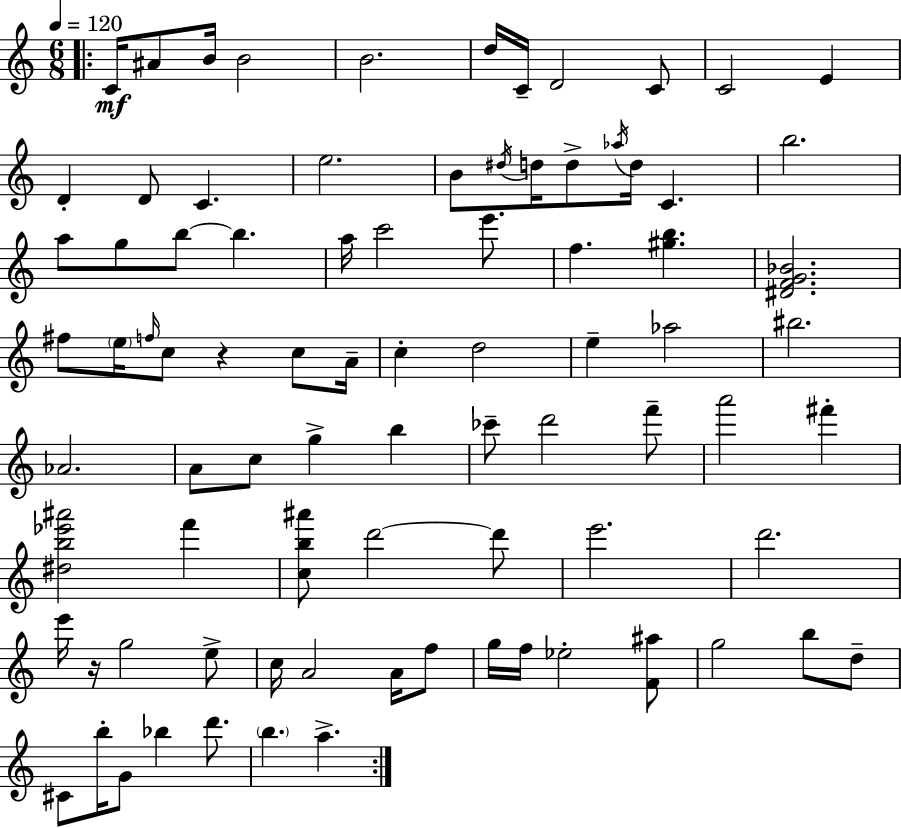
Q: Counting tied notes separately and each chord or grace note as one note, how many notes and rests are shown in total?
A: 84